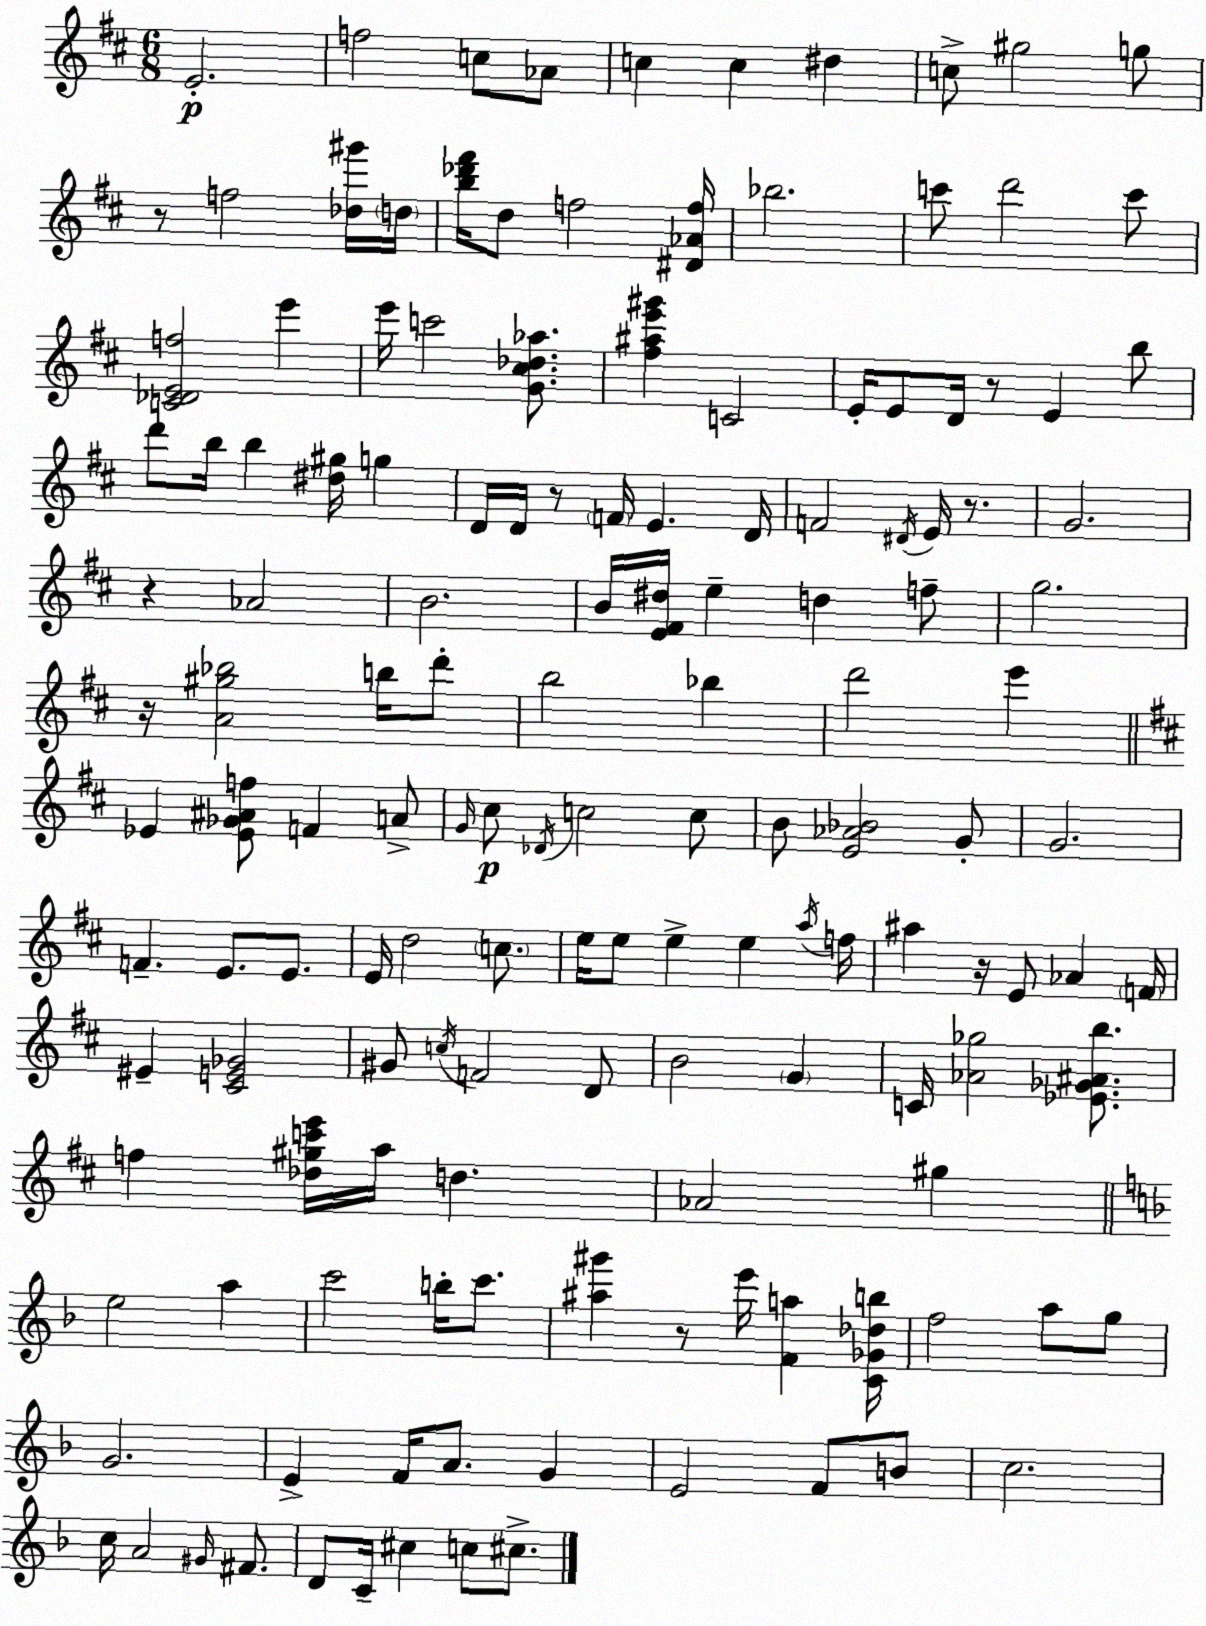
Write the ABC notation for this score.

X:1
T:
M:6/8
L:1/8
K:D
!p!.E6 | =f4 =c _A | =c2 =c2 ^d2 | !accent!=c ^g4 =g |
z =f4 [_d^g']/2 =d/2 | [b_d'f']/2 =d =f4 [^D_A=f]/2 | _b6 | =c' d'4 =c' |
[=C_DE=f]4 e'2 | e'/2 =c'4 [G^c_d_a]3/2 | [f^ae'^g']2 =C4 | .E/2 E D/2 z E2 b |
d' b/2 b2 [^d^g]/2 =g2 | D/2 D/2 z =F/2 E3 D/2 | =F4 {/^D/2} E/2 z3/2 | G6 |
z2 _A4 | B6 | B/2 [EF^d]/2 !tenuto!e2 =d2 !tenuto!=f | g6 |
z/2 [A^g_b]4 =b/2 .d' | b4 _b2 | d'4 e'2 ||
K:D
_E2 [_E_G^A=f] =F2 !accent!=A | {G/2} !p!c {/_D/2} =c4 =c | B [E_A_B]4 .G | G6 |
!tenuto!=F3 E3/2 E3/2 | E/2 d4 =c3/2 | e/2 e !accent!e2 e2 {/a/2} =f/2 | ^a2 z/2 E _A2 =F/2 |
!tenuto!^E2 [C=E_G]4 | ^G {/=c/2} =F4 D | B4 G2 | =C/2 [_A_g]4 [_E_G^Ab]3/2 |
=f2 [_d^g=c'e']/2 a/2 =d3 | _A4 ^g2 ||
K:Dm
e4 a2 | c'4 .=b/2 c'3/2 | [^a^g']2 z e'/2 [F=a]2 [C_G_d=b]/2 | f4 a g |
G6 | !accent!E2 F/2 A3/2 G2 | E4 F =B | c6 |
c/2 A4 {^G/2} ^F3/2 | D !tenuto!C/2 ^c2 =c !accent!^c3/2 |]